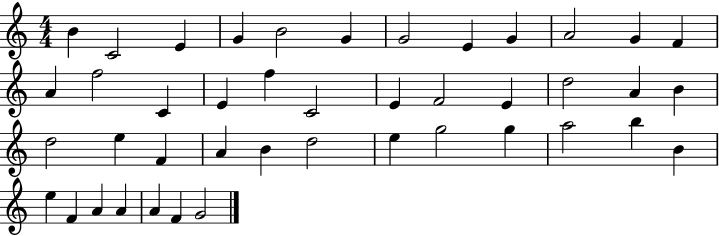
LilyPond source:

{
  \clef treble
  \numericTimeSignature
  \time 4/4
  \key c \major
  b'4 c'2 e'4 | g'4 b'2 g'4 | g'2 e'4 g'4 | a'2 g'4 f'4 | \break a'4 f''2 c'4 | e'4 f''4 c'2 | e'4 f'2 e'4 | d''2 a'4 b'4 | \break d''2 e''4 f'4 | a'4 b'4 d''2 | e''4 g''2 g''4 | a''2 b''4 b'4 | \break e''4 f'4 a'4 a'4 | a'4 f'4 g'2 | \bar "|."
}